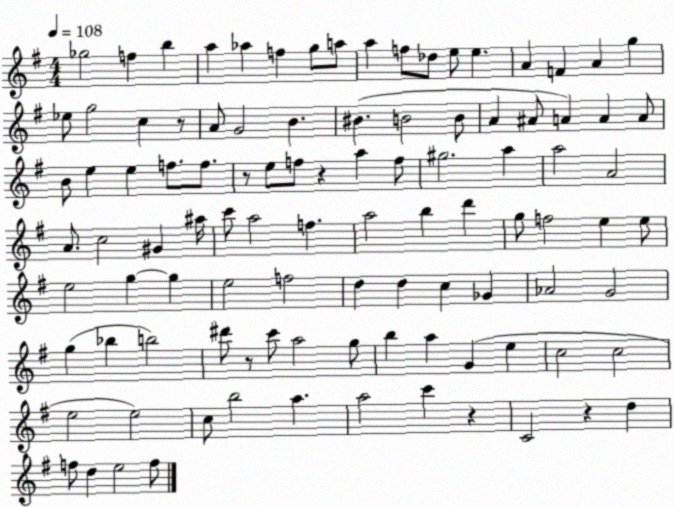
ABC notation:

X:1
T:
M:4/4
L:1/8
Q:1/4=108
K:G
_g4 =f2 b2 | a2 _a2 =f2 g =a | a2 =f _d e e3 | A2 =F2 A2 g2 |
_e g4 c2 z | A G4 B3 | (^B3 =B4 =B | A2 ^A =A2) =A2 =A |
B e2 e2 =f3/2 =f3/2 | z e =f z2 a2 =f | ^g6 a2 | a4 A4 |
A3/2 c4 ^G2 ^a/2 | c' a4 =f3 | a4 b2 d'2 | g =f4 e2 e |
e4 g2- g2 | e4 =f4 | d2 d2 c2 _G2 | _A4 G4 |
(g2 _b2 =b4) | ^d' z c' a4 g | b2 a2 (G2 e2 | c4 c4 |
e4 e4) | c b4 a3 | a4 c'2 z2 | C4 z2 d2 |
=f d2 e4 =f |]